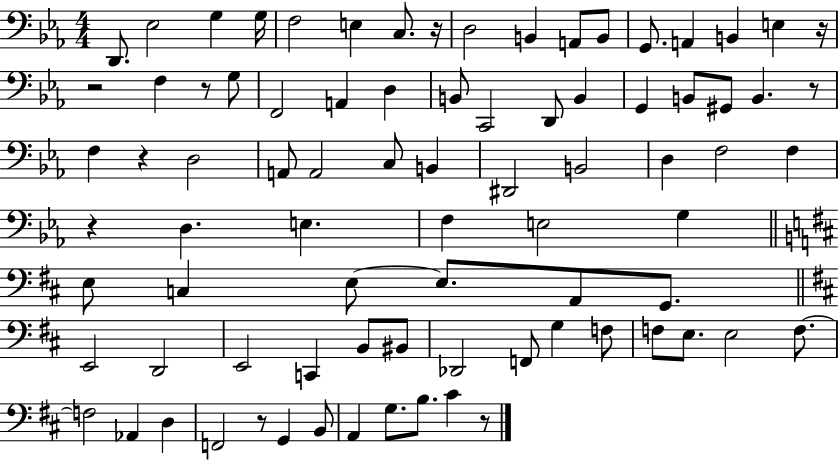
{
  \clef bass
  \numericTimeSignature
  \time 4/4
  \key ees \major
  d,8. ees2 g4 g16 | f2 e4 c8. r16 | d2 b,4 a,8 b,8 | g,8. a,4 b,4 e4 r16 | \break r2 f4 r8 g8 | f,2 a,4 d4 | b,8 c,2 d,8 b,4 | g,4 b,8 gis,8 b,4. r8 | \break f4 r4 d2 | a,8 a,2 c8 b,4 | dis,2 b,2 | d4 f2 f4 | \break r4 d4. e4. | f4 e2 g4 | \bar "||" \break \key d \major e8 c4 e8~ e8. a,8 g,8. | \bar "||" \break \key d \major e,2 d,2 | e,2 c,4 b,8 bis,8 | des,2 f,8 g4 f8 | f8 e8. e2 f8.~ | \break f2 aes,4 d4 | f,2 r8 g,4 b,8 | a,4 g8. b8. cis'4 r8 | \bar "|."
}